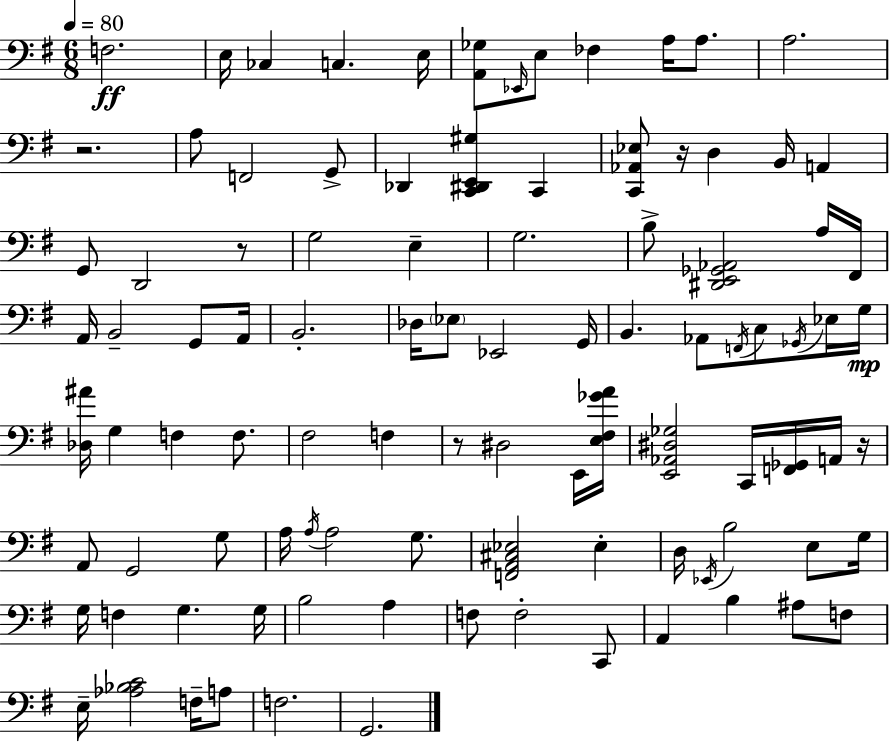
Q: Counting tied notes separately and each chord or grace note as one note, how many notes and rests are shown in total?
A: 98